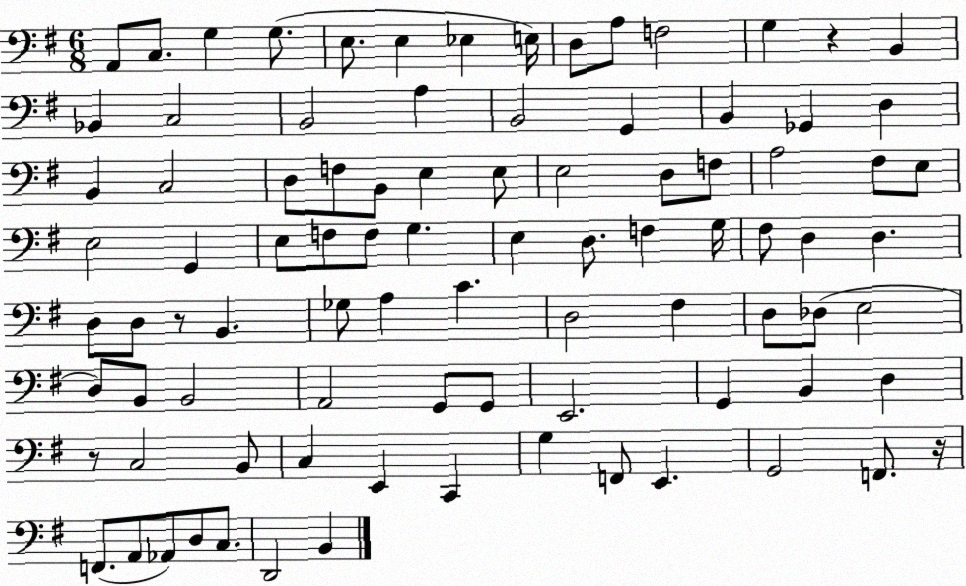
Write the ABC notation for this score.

X:1
T:
M:6/8
L:1/8
K:G clef=bass
A,, C,3/2 G,2 (G,3/2 | E,3/2 E,2 _E,2 =E,/2) | D, A, =F,4 | G,2 z2 B,,2 |
_B,,2 C,4 | B,,4 A,2 | B,,4 G,,2 | B,,2 _G,,2 D,2 |
B,,2 C,4 | D, =F, B,, E,2 E, | E,4 D, =F, | A,4 F, E, |
E,4 G,,2 | E, =F, =F, G,3 | E,2 D,3/2 =F,2 G,/2 | F, D,2 D,3 |
D, D, z B,,3 | _G, A,2 C3 | D,4 F,2 | D, (_D, E,4 |
D,) B,, B,,4 | A,,4 G,, G,, | E,,6 | G,,2 B,,2 D,2 |
z C,4 B,, | C,2 E,,2 C,,2 | G,2 =F,, E,,3 | G,,4 =F,,3/2 z/2 |
(=F,,3/2 A,, _A,,) D, C,3/2 | D,,4 B,,2 |]